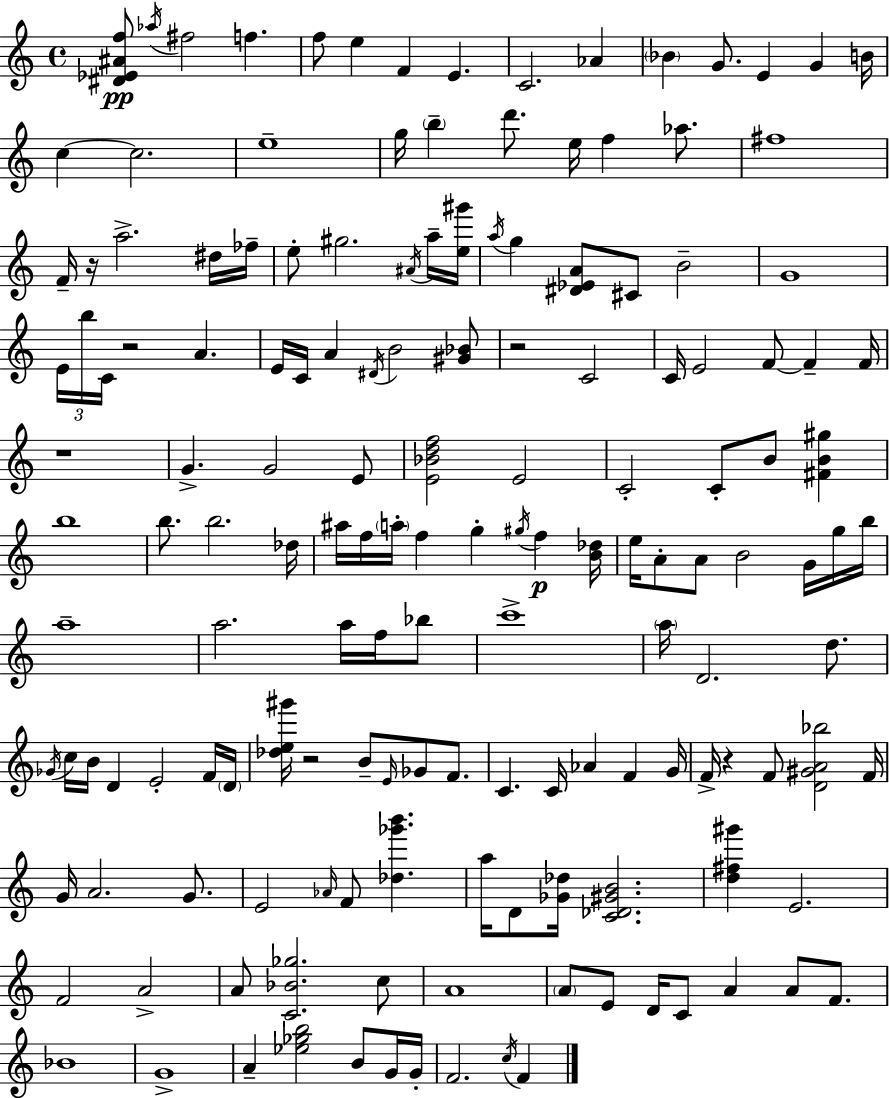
X:1
T:
M:C
L:1/8
K:Am
!pp![^D_E^Af] {/_a/2} ^f4 =f3 | f e2 F2 E3 | C6 _A2 | _B2 G3/2 E2 G2 =B/2 |
c2- c6 | !tenuto!e8 | g/2 !tenuto!b2 d'3/2 e/2 f2 _a3/2 | ^f8 |
!tenuto!F/2 z/2 !accent!a6 ^d/2 !tenuto!_f/2 | .e ^g6 {/^A/2} !tenuto!=a/2 [e^g']/2 | {/a/2} g2 [^D_EA] ^C !tenuto!B4 | G8 |
(3E/2 b/2 C/2 z4 A3 | E/2 C/2 A2 {/^D/2} B4 [^G_B] | z4 C4 | C/2 E4 F- !tenuto!F2 F/2 |
z8 | !accent!G3 G4 E | [E_Bdf]4 E4 | .C4 .C B [^FB^g]2 |
b8 | b3/2 b6 _d/2 | ^a/2 f/2 .=a/2 f2 .g2 {/^g/2} !p!f2 [B_d]/2 | e/2 .A A B4 G/2 g/2 b/2 |
!tenuto!a8 | a6 a/2 f/2 _b | !accent!c'8 | a/2 D6 d3/2 |
{/_G/2} c/2 B/2 D2 .E4 F/2 D/2 | [_de^g']/2 z4 !tenuto!B {E/2} _G F3/2 | C3 C/2 _A2 F2 G/2 | !accent!F/2 z2 F [D^GA_b]4 F/2 |
G/2 A6 G3/2 | E4 {_A/2} F [_d_g'b']3 | a/2 D [_G_d]/2 [C_D^GB]6 | [d^f^g']2 E6 |
F4 !accent!A4 | A [C_B_g]6 c | A8 | A E D/2 C A2 A F3/2 |
_B8 | !accent!G8 | !tenuto!A2 [_e_gb]4 B =G/2 .=G/2 | F6 {/c/2} F2 |]